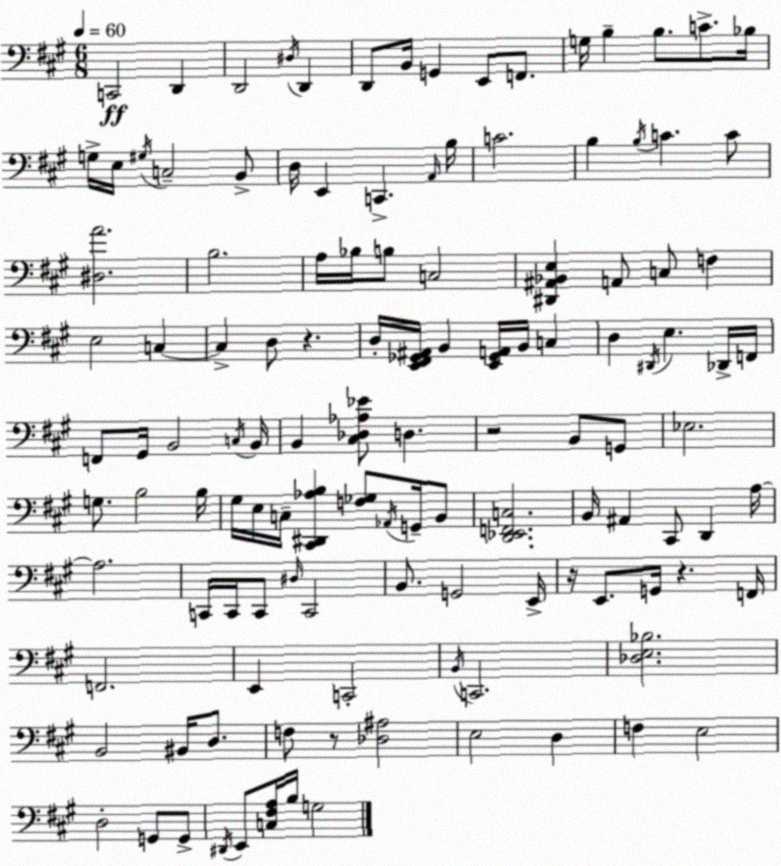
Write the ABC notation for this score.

X:1
T:
M:6/8
L:1/8
Q:1/4=60
K:A clef=bass
!ff!=C,,4 D,,2 | D,,4 {/^D,/2} =D,,2 | D,, B,,/2 =G,,2 E,, =F,,3/2 | =G,/2 !tenuto!B,2 B,3/2 !accent!=C3/2 _B,/2 |
!accent!=G,/2 E,/2 {/^G,/2} !tenuto!=C,4 !accent!B,, | D,/2 E,,2 !accent!=C,,3 {A,,/2} B,/2 | =C6 | B,2 {/B,/2} =C3 =C |
[^D,A]6 | B,6 | A,/2 _B,/2 =B, =C,4 | [^D,,^A,,_B,,E,]2 =A,, =C, =F,2 |
E,4 =C,2- | !accent!=C,2 D, z3 | .D,/2 [E,,F,,_G,,^A,,]/2 B,,2 [E,,_G,,=A,,]/2 B,,/2 =C,2 | D,2 {/^D,,/2} E,3 !accent!_D,,/2 =F,,/2 |
=F,, G,,/2 B,,4 {/=C,/2} B,,/2 | B,,2 [C,_D,_A,_E] =D,3 | z4 B,, =G,, | _E,6 |
=G,3/2 B,4 B,/2 | G,/2 E,/2 !tenuto!=C,/2 [^C,,^D,,_A,B,]2 [=F,_G,] {/_A,,/2} !tenuto!=G,,/2 B,, | [D,,_E,,=F,,=C,]6 | B,,/2 ^A,,2 C,, D,,2 =A,/2- |
A,6 | =C,,/2 =C,,/2 =C,, {^D,/2} =C,,4 | B,,3/2 =G,,4 !accent!E,,/2 | z/2 E,,3/2 =G,,/2 z3 =F,,/2 |
=F,,6 | E,,2 .=C,,4 | {/B,,/2} =C,,6 | [_D,E,_B,]6 |
B,,4 ^B,,/2 D,3/2 | =F, z [_D,^A,]4 | E,4 D,2 | =F,2 E,4 |
.D,4 =G,, !accent!=G,, | {/^D,,/2} E,, [=C,F,A,]/2 B,/2 =G,4 |]